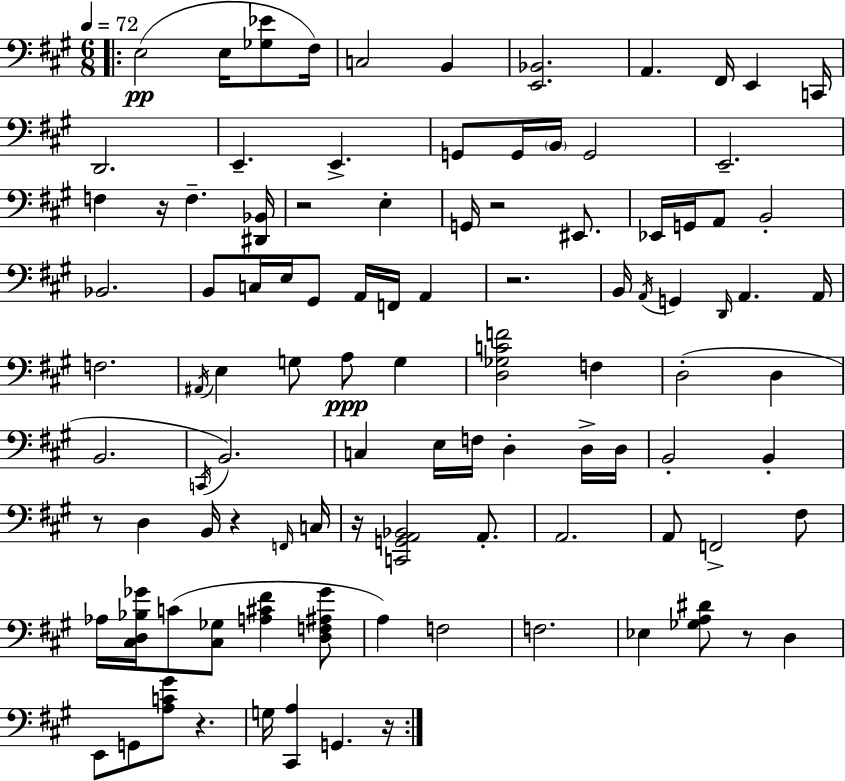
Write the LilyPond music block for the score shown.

{
  \clef bass
  \numericTimeSignature
  \time 6/8
  \key a \major
  \tempo 4 = 72
  \repeat volta 2 { \bar ".|:" e2(\pp e16 <ges ees'>8 fis16) | c2 b,4 | <e, bes,>2. | a,4. fis,16 e,4 c,16 | \break d,2. | e,4.-- e,4.-> | g,8 g,16 \parenthesize b,16 g,2 | e,2.-- | \break f4 r16 f4.-- <dis, bes,>16 | r2 e4-. | g,16 r2 eis,8. | ees,16 g,16 a,8 b,2-. | \break bes,2. | b,8 c16 e16 gis,8 a,16 f,16 a,4 | r2. | b,16 \acciaccatura { a,16 } g,4 \grace { d,16 } a,4. a,16 | \break f2. | \acciaccatura { ais,16 } e4 g8 a8\ppp g4 | <d ges c' f'>2 f4 | d2-.( d4 | \break b,2. | \acciaccatura { c,16 } b,2.) | c4 e16 f16 d4-. d16-> d16 | b,2-. b,4-. | \break r8 d4 b,16 r4 \grace { f,16 } c16 | r16 <c, g, a, bes,>2 a,8.-. | a,2. | a,8 f,2-> fis8 | \break aes16 <cis d bes ges'>16 c'8( <cis ges>8 <a cis' fis'>4 <d f ais ges'>8 | a4) f2 | f2. | ees4 <ges a dis'>8 r8 d4 | \break e,8 g,8 <a c' gis'>8 r4. | g16 <cis, a>4 g,4. r16 | }
}